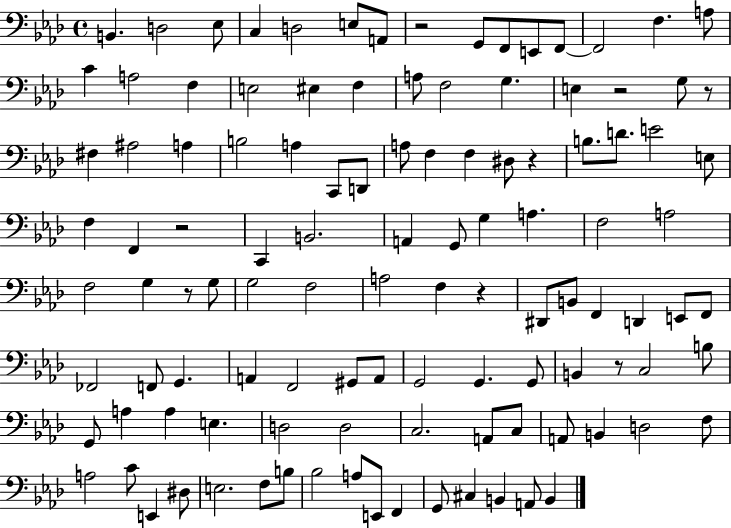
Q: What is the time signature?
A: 4/4